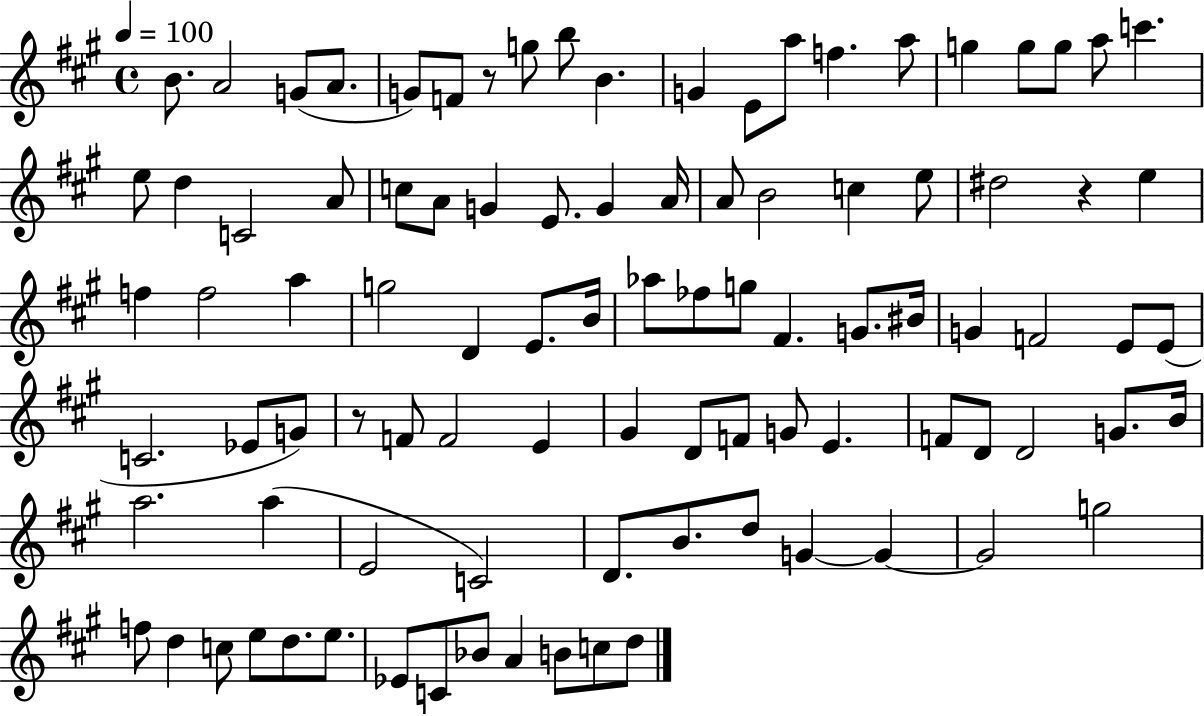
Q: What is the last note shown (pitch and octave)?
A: D5